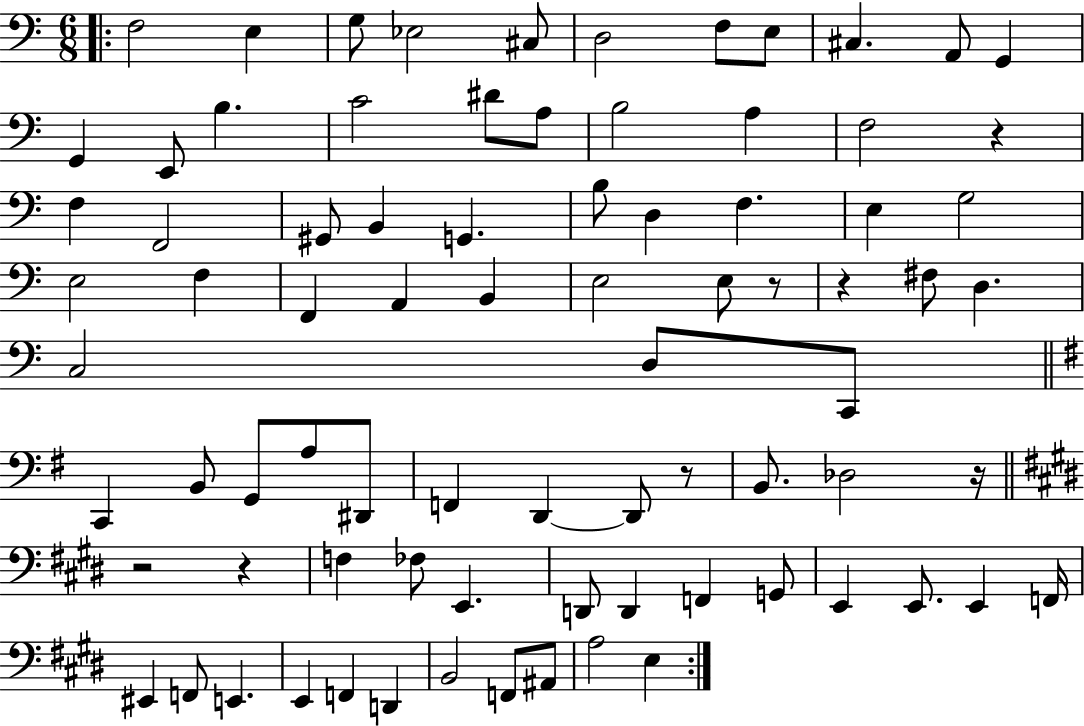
{
  \clef bass
  \numericTimeSignature
  \time 6/8
  \key c \major
  \repeat volta 2 { \bar ".|:" f2 e4 | g8 ees2 cis8 | d2 f8 e8 | cis4. a,8 g,4 | \break g,4 e,8 b4. | c'2 dis'8 a8 | b2 a4 | f2 r4 | \break f4 f,2 | gis,8 b,4 g,4. | b8 d4 f4. | e4 g2 | \break e2 f4 | f,4 a,4 b,4 | e2 e8 r8 | r4 fis8 d4. | \break c2 d8 c,8 | \bar "||" \break \key g \major c,4 b,8 g,8 a8 dis,8 | f,4 d,4~ d,8 r8 | b,8. des2 r16 | \bar "||" \break \key e \major r2 r4 | f4 fes8 e,4. | d,8 d,4 f,4 g,8 | e,4 e,8. e,4 f,16 | \break eis,4 f,8 e,4. | e,4 f,4 d,4 | b,2 f,8 ais,8 | a2 e4 | \break }
}